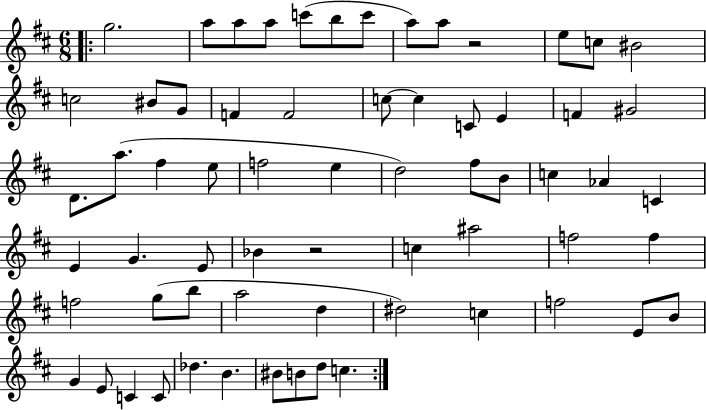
{
  \clef treble
  \numericTimeSignature
  \time 6/8
  \key d \major
  \repeat volta 2 { \bar ".|:" g''2. | a''8 a''8 a''8 c'''8( b''8 c'''8 | a''8) a''8 r2 | e''8 c''8 bis'2 | \break c''2 bis'8 g'8 | f'4 f'2 | c''8~ c''4 c'8 e'4 | f'4 gis'2 | \break d'8. a''8.( fis''4 e''8 | f''2 e''4 | d''2) fis''8 b'8 | c''4 aes'4 c'4 | \break e'4 g'4. e'8 | bes'4 r2 | c''4 ais''2 | f''2 f''4 | \break f''2 g''8( b''8 | a''2 d''4 | dis''2) c''4 | f''2 e'8 b'8 | \break g'4 e'8 c'4 c'8 | des''4. b'4. | bis'8 b'8 d''8 c''4. | }
}